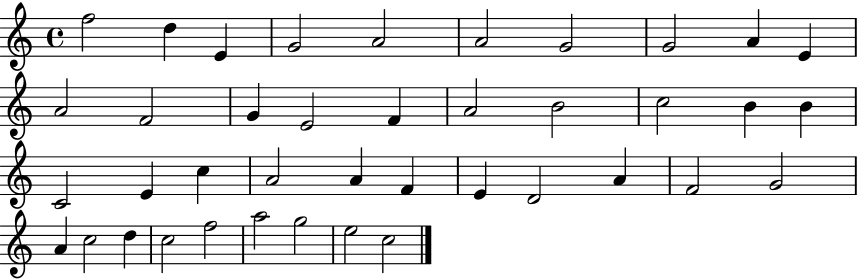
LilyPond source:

{
  \clef treble
  \time 4/4
  \defaultTimeSignature
  \key c \major
  f''2 d''4 e'4 | g'2 a'2 | a'2 g'2 | g'2 a'4 e'4 | \break a'2 f'2 | g'4 e'2 f'4 | a'2 b'2 | c''2 b'4 b'4 | \break c'2 e'4 c''4 | a'2 a'4 f'4 | e'4 d'2 a'4 | f'2 g'2 | \break a'4 c''2 d''4 | c''2 f''2 | a''2 g''2 | e''2 c''2 | \break \bar "|."
}